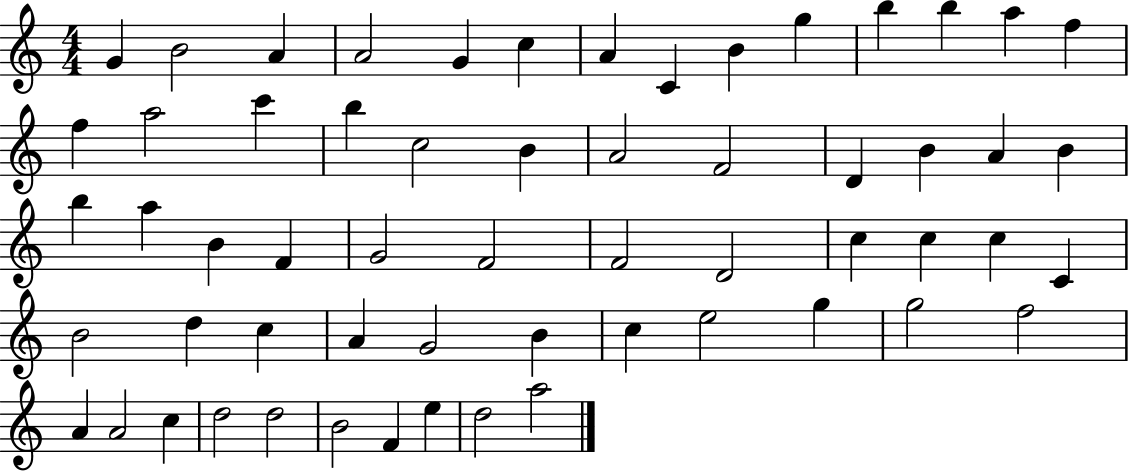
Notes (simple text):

G4/q B4/h A4/q A4/h G4/q C5/q A4/q C4/q B4/q G5/q B5/q B5/q A5/q F5/q F5/q A5/h C6/q B5/q C5/h B4/q A4/h F4/h D4/q B4/q A4/q B4/q B5/q A5/q B4/q F4/q G4/h F4/h F4/h D4/h C5/q C5/q C5/q C4/q B4/h D5/q C5/q A4/q G4/h B4/q C5/q E5/h G5/q G5/h F5/h A4/q A4/h C5/q D5/h D5/h B4/h F4/q E5/q D5/h A5/h